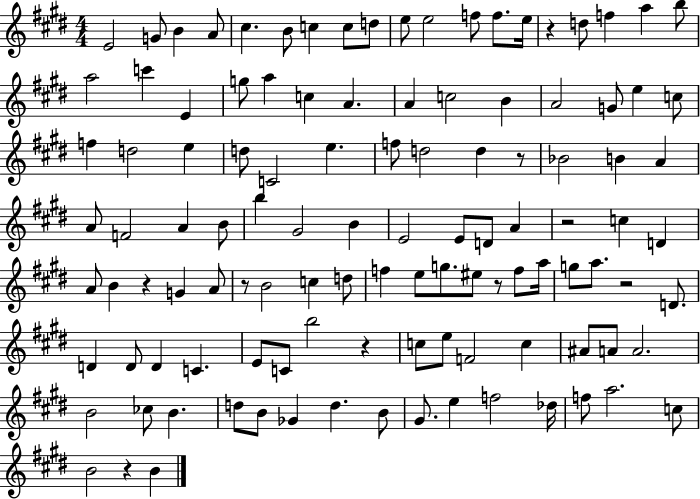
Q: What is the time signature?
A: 4/4